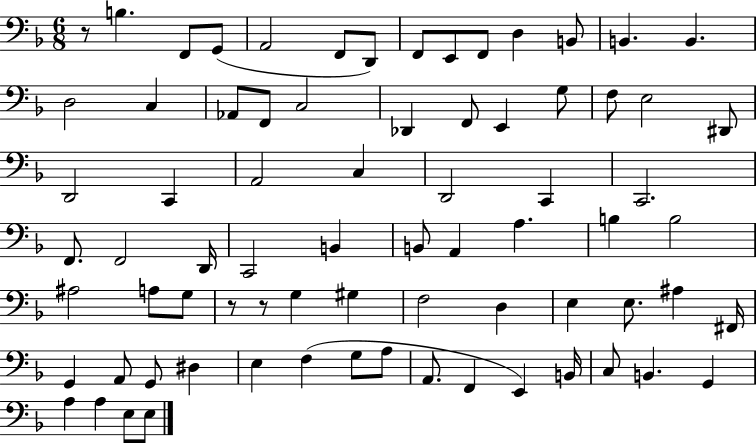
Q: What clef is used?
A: bass